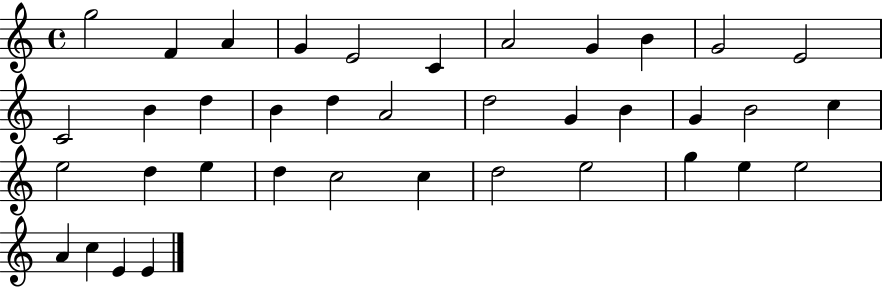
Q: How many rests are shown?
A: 0